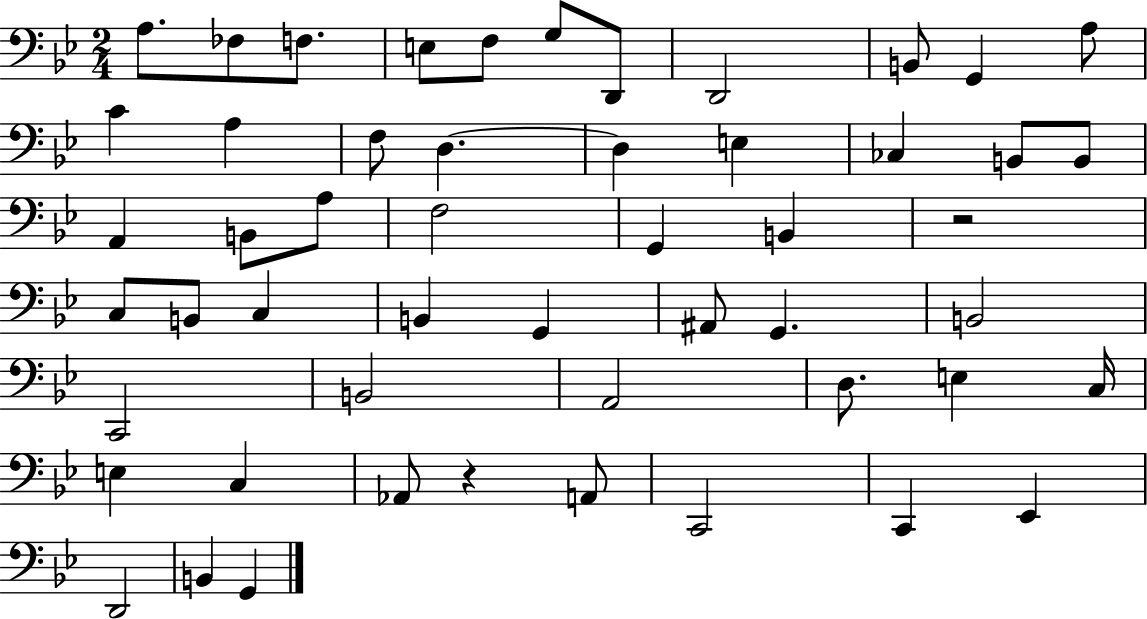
{
  \clef bass
  \numericTimeSignature
  \time 2/4
  \key bes \major
  a8. fes8 f8. | e8 f8 g8 d,8 | d,2 | b,8 g,4 a8 | \break c'4 a4 | f8 d4.~ | d4 e4 | ces4 b,8 b,8 | \break a,4 b,8 a8 | f2 | g,4 b,4 | r2 | \break c8 b,8 c4 | b,4 g,4 | ais,8 g,4. | b,2 | \break c,2 | b,2 | a,2 | d8. e4 c16 | \break e4 c4 | aes,8 r4 a,8 | c,2 | c,4 ees,4 | \break d,2 | b,4 g,4 | \bar "|."
}